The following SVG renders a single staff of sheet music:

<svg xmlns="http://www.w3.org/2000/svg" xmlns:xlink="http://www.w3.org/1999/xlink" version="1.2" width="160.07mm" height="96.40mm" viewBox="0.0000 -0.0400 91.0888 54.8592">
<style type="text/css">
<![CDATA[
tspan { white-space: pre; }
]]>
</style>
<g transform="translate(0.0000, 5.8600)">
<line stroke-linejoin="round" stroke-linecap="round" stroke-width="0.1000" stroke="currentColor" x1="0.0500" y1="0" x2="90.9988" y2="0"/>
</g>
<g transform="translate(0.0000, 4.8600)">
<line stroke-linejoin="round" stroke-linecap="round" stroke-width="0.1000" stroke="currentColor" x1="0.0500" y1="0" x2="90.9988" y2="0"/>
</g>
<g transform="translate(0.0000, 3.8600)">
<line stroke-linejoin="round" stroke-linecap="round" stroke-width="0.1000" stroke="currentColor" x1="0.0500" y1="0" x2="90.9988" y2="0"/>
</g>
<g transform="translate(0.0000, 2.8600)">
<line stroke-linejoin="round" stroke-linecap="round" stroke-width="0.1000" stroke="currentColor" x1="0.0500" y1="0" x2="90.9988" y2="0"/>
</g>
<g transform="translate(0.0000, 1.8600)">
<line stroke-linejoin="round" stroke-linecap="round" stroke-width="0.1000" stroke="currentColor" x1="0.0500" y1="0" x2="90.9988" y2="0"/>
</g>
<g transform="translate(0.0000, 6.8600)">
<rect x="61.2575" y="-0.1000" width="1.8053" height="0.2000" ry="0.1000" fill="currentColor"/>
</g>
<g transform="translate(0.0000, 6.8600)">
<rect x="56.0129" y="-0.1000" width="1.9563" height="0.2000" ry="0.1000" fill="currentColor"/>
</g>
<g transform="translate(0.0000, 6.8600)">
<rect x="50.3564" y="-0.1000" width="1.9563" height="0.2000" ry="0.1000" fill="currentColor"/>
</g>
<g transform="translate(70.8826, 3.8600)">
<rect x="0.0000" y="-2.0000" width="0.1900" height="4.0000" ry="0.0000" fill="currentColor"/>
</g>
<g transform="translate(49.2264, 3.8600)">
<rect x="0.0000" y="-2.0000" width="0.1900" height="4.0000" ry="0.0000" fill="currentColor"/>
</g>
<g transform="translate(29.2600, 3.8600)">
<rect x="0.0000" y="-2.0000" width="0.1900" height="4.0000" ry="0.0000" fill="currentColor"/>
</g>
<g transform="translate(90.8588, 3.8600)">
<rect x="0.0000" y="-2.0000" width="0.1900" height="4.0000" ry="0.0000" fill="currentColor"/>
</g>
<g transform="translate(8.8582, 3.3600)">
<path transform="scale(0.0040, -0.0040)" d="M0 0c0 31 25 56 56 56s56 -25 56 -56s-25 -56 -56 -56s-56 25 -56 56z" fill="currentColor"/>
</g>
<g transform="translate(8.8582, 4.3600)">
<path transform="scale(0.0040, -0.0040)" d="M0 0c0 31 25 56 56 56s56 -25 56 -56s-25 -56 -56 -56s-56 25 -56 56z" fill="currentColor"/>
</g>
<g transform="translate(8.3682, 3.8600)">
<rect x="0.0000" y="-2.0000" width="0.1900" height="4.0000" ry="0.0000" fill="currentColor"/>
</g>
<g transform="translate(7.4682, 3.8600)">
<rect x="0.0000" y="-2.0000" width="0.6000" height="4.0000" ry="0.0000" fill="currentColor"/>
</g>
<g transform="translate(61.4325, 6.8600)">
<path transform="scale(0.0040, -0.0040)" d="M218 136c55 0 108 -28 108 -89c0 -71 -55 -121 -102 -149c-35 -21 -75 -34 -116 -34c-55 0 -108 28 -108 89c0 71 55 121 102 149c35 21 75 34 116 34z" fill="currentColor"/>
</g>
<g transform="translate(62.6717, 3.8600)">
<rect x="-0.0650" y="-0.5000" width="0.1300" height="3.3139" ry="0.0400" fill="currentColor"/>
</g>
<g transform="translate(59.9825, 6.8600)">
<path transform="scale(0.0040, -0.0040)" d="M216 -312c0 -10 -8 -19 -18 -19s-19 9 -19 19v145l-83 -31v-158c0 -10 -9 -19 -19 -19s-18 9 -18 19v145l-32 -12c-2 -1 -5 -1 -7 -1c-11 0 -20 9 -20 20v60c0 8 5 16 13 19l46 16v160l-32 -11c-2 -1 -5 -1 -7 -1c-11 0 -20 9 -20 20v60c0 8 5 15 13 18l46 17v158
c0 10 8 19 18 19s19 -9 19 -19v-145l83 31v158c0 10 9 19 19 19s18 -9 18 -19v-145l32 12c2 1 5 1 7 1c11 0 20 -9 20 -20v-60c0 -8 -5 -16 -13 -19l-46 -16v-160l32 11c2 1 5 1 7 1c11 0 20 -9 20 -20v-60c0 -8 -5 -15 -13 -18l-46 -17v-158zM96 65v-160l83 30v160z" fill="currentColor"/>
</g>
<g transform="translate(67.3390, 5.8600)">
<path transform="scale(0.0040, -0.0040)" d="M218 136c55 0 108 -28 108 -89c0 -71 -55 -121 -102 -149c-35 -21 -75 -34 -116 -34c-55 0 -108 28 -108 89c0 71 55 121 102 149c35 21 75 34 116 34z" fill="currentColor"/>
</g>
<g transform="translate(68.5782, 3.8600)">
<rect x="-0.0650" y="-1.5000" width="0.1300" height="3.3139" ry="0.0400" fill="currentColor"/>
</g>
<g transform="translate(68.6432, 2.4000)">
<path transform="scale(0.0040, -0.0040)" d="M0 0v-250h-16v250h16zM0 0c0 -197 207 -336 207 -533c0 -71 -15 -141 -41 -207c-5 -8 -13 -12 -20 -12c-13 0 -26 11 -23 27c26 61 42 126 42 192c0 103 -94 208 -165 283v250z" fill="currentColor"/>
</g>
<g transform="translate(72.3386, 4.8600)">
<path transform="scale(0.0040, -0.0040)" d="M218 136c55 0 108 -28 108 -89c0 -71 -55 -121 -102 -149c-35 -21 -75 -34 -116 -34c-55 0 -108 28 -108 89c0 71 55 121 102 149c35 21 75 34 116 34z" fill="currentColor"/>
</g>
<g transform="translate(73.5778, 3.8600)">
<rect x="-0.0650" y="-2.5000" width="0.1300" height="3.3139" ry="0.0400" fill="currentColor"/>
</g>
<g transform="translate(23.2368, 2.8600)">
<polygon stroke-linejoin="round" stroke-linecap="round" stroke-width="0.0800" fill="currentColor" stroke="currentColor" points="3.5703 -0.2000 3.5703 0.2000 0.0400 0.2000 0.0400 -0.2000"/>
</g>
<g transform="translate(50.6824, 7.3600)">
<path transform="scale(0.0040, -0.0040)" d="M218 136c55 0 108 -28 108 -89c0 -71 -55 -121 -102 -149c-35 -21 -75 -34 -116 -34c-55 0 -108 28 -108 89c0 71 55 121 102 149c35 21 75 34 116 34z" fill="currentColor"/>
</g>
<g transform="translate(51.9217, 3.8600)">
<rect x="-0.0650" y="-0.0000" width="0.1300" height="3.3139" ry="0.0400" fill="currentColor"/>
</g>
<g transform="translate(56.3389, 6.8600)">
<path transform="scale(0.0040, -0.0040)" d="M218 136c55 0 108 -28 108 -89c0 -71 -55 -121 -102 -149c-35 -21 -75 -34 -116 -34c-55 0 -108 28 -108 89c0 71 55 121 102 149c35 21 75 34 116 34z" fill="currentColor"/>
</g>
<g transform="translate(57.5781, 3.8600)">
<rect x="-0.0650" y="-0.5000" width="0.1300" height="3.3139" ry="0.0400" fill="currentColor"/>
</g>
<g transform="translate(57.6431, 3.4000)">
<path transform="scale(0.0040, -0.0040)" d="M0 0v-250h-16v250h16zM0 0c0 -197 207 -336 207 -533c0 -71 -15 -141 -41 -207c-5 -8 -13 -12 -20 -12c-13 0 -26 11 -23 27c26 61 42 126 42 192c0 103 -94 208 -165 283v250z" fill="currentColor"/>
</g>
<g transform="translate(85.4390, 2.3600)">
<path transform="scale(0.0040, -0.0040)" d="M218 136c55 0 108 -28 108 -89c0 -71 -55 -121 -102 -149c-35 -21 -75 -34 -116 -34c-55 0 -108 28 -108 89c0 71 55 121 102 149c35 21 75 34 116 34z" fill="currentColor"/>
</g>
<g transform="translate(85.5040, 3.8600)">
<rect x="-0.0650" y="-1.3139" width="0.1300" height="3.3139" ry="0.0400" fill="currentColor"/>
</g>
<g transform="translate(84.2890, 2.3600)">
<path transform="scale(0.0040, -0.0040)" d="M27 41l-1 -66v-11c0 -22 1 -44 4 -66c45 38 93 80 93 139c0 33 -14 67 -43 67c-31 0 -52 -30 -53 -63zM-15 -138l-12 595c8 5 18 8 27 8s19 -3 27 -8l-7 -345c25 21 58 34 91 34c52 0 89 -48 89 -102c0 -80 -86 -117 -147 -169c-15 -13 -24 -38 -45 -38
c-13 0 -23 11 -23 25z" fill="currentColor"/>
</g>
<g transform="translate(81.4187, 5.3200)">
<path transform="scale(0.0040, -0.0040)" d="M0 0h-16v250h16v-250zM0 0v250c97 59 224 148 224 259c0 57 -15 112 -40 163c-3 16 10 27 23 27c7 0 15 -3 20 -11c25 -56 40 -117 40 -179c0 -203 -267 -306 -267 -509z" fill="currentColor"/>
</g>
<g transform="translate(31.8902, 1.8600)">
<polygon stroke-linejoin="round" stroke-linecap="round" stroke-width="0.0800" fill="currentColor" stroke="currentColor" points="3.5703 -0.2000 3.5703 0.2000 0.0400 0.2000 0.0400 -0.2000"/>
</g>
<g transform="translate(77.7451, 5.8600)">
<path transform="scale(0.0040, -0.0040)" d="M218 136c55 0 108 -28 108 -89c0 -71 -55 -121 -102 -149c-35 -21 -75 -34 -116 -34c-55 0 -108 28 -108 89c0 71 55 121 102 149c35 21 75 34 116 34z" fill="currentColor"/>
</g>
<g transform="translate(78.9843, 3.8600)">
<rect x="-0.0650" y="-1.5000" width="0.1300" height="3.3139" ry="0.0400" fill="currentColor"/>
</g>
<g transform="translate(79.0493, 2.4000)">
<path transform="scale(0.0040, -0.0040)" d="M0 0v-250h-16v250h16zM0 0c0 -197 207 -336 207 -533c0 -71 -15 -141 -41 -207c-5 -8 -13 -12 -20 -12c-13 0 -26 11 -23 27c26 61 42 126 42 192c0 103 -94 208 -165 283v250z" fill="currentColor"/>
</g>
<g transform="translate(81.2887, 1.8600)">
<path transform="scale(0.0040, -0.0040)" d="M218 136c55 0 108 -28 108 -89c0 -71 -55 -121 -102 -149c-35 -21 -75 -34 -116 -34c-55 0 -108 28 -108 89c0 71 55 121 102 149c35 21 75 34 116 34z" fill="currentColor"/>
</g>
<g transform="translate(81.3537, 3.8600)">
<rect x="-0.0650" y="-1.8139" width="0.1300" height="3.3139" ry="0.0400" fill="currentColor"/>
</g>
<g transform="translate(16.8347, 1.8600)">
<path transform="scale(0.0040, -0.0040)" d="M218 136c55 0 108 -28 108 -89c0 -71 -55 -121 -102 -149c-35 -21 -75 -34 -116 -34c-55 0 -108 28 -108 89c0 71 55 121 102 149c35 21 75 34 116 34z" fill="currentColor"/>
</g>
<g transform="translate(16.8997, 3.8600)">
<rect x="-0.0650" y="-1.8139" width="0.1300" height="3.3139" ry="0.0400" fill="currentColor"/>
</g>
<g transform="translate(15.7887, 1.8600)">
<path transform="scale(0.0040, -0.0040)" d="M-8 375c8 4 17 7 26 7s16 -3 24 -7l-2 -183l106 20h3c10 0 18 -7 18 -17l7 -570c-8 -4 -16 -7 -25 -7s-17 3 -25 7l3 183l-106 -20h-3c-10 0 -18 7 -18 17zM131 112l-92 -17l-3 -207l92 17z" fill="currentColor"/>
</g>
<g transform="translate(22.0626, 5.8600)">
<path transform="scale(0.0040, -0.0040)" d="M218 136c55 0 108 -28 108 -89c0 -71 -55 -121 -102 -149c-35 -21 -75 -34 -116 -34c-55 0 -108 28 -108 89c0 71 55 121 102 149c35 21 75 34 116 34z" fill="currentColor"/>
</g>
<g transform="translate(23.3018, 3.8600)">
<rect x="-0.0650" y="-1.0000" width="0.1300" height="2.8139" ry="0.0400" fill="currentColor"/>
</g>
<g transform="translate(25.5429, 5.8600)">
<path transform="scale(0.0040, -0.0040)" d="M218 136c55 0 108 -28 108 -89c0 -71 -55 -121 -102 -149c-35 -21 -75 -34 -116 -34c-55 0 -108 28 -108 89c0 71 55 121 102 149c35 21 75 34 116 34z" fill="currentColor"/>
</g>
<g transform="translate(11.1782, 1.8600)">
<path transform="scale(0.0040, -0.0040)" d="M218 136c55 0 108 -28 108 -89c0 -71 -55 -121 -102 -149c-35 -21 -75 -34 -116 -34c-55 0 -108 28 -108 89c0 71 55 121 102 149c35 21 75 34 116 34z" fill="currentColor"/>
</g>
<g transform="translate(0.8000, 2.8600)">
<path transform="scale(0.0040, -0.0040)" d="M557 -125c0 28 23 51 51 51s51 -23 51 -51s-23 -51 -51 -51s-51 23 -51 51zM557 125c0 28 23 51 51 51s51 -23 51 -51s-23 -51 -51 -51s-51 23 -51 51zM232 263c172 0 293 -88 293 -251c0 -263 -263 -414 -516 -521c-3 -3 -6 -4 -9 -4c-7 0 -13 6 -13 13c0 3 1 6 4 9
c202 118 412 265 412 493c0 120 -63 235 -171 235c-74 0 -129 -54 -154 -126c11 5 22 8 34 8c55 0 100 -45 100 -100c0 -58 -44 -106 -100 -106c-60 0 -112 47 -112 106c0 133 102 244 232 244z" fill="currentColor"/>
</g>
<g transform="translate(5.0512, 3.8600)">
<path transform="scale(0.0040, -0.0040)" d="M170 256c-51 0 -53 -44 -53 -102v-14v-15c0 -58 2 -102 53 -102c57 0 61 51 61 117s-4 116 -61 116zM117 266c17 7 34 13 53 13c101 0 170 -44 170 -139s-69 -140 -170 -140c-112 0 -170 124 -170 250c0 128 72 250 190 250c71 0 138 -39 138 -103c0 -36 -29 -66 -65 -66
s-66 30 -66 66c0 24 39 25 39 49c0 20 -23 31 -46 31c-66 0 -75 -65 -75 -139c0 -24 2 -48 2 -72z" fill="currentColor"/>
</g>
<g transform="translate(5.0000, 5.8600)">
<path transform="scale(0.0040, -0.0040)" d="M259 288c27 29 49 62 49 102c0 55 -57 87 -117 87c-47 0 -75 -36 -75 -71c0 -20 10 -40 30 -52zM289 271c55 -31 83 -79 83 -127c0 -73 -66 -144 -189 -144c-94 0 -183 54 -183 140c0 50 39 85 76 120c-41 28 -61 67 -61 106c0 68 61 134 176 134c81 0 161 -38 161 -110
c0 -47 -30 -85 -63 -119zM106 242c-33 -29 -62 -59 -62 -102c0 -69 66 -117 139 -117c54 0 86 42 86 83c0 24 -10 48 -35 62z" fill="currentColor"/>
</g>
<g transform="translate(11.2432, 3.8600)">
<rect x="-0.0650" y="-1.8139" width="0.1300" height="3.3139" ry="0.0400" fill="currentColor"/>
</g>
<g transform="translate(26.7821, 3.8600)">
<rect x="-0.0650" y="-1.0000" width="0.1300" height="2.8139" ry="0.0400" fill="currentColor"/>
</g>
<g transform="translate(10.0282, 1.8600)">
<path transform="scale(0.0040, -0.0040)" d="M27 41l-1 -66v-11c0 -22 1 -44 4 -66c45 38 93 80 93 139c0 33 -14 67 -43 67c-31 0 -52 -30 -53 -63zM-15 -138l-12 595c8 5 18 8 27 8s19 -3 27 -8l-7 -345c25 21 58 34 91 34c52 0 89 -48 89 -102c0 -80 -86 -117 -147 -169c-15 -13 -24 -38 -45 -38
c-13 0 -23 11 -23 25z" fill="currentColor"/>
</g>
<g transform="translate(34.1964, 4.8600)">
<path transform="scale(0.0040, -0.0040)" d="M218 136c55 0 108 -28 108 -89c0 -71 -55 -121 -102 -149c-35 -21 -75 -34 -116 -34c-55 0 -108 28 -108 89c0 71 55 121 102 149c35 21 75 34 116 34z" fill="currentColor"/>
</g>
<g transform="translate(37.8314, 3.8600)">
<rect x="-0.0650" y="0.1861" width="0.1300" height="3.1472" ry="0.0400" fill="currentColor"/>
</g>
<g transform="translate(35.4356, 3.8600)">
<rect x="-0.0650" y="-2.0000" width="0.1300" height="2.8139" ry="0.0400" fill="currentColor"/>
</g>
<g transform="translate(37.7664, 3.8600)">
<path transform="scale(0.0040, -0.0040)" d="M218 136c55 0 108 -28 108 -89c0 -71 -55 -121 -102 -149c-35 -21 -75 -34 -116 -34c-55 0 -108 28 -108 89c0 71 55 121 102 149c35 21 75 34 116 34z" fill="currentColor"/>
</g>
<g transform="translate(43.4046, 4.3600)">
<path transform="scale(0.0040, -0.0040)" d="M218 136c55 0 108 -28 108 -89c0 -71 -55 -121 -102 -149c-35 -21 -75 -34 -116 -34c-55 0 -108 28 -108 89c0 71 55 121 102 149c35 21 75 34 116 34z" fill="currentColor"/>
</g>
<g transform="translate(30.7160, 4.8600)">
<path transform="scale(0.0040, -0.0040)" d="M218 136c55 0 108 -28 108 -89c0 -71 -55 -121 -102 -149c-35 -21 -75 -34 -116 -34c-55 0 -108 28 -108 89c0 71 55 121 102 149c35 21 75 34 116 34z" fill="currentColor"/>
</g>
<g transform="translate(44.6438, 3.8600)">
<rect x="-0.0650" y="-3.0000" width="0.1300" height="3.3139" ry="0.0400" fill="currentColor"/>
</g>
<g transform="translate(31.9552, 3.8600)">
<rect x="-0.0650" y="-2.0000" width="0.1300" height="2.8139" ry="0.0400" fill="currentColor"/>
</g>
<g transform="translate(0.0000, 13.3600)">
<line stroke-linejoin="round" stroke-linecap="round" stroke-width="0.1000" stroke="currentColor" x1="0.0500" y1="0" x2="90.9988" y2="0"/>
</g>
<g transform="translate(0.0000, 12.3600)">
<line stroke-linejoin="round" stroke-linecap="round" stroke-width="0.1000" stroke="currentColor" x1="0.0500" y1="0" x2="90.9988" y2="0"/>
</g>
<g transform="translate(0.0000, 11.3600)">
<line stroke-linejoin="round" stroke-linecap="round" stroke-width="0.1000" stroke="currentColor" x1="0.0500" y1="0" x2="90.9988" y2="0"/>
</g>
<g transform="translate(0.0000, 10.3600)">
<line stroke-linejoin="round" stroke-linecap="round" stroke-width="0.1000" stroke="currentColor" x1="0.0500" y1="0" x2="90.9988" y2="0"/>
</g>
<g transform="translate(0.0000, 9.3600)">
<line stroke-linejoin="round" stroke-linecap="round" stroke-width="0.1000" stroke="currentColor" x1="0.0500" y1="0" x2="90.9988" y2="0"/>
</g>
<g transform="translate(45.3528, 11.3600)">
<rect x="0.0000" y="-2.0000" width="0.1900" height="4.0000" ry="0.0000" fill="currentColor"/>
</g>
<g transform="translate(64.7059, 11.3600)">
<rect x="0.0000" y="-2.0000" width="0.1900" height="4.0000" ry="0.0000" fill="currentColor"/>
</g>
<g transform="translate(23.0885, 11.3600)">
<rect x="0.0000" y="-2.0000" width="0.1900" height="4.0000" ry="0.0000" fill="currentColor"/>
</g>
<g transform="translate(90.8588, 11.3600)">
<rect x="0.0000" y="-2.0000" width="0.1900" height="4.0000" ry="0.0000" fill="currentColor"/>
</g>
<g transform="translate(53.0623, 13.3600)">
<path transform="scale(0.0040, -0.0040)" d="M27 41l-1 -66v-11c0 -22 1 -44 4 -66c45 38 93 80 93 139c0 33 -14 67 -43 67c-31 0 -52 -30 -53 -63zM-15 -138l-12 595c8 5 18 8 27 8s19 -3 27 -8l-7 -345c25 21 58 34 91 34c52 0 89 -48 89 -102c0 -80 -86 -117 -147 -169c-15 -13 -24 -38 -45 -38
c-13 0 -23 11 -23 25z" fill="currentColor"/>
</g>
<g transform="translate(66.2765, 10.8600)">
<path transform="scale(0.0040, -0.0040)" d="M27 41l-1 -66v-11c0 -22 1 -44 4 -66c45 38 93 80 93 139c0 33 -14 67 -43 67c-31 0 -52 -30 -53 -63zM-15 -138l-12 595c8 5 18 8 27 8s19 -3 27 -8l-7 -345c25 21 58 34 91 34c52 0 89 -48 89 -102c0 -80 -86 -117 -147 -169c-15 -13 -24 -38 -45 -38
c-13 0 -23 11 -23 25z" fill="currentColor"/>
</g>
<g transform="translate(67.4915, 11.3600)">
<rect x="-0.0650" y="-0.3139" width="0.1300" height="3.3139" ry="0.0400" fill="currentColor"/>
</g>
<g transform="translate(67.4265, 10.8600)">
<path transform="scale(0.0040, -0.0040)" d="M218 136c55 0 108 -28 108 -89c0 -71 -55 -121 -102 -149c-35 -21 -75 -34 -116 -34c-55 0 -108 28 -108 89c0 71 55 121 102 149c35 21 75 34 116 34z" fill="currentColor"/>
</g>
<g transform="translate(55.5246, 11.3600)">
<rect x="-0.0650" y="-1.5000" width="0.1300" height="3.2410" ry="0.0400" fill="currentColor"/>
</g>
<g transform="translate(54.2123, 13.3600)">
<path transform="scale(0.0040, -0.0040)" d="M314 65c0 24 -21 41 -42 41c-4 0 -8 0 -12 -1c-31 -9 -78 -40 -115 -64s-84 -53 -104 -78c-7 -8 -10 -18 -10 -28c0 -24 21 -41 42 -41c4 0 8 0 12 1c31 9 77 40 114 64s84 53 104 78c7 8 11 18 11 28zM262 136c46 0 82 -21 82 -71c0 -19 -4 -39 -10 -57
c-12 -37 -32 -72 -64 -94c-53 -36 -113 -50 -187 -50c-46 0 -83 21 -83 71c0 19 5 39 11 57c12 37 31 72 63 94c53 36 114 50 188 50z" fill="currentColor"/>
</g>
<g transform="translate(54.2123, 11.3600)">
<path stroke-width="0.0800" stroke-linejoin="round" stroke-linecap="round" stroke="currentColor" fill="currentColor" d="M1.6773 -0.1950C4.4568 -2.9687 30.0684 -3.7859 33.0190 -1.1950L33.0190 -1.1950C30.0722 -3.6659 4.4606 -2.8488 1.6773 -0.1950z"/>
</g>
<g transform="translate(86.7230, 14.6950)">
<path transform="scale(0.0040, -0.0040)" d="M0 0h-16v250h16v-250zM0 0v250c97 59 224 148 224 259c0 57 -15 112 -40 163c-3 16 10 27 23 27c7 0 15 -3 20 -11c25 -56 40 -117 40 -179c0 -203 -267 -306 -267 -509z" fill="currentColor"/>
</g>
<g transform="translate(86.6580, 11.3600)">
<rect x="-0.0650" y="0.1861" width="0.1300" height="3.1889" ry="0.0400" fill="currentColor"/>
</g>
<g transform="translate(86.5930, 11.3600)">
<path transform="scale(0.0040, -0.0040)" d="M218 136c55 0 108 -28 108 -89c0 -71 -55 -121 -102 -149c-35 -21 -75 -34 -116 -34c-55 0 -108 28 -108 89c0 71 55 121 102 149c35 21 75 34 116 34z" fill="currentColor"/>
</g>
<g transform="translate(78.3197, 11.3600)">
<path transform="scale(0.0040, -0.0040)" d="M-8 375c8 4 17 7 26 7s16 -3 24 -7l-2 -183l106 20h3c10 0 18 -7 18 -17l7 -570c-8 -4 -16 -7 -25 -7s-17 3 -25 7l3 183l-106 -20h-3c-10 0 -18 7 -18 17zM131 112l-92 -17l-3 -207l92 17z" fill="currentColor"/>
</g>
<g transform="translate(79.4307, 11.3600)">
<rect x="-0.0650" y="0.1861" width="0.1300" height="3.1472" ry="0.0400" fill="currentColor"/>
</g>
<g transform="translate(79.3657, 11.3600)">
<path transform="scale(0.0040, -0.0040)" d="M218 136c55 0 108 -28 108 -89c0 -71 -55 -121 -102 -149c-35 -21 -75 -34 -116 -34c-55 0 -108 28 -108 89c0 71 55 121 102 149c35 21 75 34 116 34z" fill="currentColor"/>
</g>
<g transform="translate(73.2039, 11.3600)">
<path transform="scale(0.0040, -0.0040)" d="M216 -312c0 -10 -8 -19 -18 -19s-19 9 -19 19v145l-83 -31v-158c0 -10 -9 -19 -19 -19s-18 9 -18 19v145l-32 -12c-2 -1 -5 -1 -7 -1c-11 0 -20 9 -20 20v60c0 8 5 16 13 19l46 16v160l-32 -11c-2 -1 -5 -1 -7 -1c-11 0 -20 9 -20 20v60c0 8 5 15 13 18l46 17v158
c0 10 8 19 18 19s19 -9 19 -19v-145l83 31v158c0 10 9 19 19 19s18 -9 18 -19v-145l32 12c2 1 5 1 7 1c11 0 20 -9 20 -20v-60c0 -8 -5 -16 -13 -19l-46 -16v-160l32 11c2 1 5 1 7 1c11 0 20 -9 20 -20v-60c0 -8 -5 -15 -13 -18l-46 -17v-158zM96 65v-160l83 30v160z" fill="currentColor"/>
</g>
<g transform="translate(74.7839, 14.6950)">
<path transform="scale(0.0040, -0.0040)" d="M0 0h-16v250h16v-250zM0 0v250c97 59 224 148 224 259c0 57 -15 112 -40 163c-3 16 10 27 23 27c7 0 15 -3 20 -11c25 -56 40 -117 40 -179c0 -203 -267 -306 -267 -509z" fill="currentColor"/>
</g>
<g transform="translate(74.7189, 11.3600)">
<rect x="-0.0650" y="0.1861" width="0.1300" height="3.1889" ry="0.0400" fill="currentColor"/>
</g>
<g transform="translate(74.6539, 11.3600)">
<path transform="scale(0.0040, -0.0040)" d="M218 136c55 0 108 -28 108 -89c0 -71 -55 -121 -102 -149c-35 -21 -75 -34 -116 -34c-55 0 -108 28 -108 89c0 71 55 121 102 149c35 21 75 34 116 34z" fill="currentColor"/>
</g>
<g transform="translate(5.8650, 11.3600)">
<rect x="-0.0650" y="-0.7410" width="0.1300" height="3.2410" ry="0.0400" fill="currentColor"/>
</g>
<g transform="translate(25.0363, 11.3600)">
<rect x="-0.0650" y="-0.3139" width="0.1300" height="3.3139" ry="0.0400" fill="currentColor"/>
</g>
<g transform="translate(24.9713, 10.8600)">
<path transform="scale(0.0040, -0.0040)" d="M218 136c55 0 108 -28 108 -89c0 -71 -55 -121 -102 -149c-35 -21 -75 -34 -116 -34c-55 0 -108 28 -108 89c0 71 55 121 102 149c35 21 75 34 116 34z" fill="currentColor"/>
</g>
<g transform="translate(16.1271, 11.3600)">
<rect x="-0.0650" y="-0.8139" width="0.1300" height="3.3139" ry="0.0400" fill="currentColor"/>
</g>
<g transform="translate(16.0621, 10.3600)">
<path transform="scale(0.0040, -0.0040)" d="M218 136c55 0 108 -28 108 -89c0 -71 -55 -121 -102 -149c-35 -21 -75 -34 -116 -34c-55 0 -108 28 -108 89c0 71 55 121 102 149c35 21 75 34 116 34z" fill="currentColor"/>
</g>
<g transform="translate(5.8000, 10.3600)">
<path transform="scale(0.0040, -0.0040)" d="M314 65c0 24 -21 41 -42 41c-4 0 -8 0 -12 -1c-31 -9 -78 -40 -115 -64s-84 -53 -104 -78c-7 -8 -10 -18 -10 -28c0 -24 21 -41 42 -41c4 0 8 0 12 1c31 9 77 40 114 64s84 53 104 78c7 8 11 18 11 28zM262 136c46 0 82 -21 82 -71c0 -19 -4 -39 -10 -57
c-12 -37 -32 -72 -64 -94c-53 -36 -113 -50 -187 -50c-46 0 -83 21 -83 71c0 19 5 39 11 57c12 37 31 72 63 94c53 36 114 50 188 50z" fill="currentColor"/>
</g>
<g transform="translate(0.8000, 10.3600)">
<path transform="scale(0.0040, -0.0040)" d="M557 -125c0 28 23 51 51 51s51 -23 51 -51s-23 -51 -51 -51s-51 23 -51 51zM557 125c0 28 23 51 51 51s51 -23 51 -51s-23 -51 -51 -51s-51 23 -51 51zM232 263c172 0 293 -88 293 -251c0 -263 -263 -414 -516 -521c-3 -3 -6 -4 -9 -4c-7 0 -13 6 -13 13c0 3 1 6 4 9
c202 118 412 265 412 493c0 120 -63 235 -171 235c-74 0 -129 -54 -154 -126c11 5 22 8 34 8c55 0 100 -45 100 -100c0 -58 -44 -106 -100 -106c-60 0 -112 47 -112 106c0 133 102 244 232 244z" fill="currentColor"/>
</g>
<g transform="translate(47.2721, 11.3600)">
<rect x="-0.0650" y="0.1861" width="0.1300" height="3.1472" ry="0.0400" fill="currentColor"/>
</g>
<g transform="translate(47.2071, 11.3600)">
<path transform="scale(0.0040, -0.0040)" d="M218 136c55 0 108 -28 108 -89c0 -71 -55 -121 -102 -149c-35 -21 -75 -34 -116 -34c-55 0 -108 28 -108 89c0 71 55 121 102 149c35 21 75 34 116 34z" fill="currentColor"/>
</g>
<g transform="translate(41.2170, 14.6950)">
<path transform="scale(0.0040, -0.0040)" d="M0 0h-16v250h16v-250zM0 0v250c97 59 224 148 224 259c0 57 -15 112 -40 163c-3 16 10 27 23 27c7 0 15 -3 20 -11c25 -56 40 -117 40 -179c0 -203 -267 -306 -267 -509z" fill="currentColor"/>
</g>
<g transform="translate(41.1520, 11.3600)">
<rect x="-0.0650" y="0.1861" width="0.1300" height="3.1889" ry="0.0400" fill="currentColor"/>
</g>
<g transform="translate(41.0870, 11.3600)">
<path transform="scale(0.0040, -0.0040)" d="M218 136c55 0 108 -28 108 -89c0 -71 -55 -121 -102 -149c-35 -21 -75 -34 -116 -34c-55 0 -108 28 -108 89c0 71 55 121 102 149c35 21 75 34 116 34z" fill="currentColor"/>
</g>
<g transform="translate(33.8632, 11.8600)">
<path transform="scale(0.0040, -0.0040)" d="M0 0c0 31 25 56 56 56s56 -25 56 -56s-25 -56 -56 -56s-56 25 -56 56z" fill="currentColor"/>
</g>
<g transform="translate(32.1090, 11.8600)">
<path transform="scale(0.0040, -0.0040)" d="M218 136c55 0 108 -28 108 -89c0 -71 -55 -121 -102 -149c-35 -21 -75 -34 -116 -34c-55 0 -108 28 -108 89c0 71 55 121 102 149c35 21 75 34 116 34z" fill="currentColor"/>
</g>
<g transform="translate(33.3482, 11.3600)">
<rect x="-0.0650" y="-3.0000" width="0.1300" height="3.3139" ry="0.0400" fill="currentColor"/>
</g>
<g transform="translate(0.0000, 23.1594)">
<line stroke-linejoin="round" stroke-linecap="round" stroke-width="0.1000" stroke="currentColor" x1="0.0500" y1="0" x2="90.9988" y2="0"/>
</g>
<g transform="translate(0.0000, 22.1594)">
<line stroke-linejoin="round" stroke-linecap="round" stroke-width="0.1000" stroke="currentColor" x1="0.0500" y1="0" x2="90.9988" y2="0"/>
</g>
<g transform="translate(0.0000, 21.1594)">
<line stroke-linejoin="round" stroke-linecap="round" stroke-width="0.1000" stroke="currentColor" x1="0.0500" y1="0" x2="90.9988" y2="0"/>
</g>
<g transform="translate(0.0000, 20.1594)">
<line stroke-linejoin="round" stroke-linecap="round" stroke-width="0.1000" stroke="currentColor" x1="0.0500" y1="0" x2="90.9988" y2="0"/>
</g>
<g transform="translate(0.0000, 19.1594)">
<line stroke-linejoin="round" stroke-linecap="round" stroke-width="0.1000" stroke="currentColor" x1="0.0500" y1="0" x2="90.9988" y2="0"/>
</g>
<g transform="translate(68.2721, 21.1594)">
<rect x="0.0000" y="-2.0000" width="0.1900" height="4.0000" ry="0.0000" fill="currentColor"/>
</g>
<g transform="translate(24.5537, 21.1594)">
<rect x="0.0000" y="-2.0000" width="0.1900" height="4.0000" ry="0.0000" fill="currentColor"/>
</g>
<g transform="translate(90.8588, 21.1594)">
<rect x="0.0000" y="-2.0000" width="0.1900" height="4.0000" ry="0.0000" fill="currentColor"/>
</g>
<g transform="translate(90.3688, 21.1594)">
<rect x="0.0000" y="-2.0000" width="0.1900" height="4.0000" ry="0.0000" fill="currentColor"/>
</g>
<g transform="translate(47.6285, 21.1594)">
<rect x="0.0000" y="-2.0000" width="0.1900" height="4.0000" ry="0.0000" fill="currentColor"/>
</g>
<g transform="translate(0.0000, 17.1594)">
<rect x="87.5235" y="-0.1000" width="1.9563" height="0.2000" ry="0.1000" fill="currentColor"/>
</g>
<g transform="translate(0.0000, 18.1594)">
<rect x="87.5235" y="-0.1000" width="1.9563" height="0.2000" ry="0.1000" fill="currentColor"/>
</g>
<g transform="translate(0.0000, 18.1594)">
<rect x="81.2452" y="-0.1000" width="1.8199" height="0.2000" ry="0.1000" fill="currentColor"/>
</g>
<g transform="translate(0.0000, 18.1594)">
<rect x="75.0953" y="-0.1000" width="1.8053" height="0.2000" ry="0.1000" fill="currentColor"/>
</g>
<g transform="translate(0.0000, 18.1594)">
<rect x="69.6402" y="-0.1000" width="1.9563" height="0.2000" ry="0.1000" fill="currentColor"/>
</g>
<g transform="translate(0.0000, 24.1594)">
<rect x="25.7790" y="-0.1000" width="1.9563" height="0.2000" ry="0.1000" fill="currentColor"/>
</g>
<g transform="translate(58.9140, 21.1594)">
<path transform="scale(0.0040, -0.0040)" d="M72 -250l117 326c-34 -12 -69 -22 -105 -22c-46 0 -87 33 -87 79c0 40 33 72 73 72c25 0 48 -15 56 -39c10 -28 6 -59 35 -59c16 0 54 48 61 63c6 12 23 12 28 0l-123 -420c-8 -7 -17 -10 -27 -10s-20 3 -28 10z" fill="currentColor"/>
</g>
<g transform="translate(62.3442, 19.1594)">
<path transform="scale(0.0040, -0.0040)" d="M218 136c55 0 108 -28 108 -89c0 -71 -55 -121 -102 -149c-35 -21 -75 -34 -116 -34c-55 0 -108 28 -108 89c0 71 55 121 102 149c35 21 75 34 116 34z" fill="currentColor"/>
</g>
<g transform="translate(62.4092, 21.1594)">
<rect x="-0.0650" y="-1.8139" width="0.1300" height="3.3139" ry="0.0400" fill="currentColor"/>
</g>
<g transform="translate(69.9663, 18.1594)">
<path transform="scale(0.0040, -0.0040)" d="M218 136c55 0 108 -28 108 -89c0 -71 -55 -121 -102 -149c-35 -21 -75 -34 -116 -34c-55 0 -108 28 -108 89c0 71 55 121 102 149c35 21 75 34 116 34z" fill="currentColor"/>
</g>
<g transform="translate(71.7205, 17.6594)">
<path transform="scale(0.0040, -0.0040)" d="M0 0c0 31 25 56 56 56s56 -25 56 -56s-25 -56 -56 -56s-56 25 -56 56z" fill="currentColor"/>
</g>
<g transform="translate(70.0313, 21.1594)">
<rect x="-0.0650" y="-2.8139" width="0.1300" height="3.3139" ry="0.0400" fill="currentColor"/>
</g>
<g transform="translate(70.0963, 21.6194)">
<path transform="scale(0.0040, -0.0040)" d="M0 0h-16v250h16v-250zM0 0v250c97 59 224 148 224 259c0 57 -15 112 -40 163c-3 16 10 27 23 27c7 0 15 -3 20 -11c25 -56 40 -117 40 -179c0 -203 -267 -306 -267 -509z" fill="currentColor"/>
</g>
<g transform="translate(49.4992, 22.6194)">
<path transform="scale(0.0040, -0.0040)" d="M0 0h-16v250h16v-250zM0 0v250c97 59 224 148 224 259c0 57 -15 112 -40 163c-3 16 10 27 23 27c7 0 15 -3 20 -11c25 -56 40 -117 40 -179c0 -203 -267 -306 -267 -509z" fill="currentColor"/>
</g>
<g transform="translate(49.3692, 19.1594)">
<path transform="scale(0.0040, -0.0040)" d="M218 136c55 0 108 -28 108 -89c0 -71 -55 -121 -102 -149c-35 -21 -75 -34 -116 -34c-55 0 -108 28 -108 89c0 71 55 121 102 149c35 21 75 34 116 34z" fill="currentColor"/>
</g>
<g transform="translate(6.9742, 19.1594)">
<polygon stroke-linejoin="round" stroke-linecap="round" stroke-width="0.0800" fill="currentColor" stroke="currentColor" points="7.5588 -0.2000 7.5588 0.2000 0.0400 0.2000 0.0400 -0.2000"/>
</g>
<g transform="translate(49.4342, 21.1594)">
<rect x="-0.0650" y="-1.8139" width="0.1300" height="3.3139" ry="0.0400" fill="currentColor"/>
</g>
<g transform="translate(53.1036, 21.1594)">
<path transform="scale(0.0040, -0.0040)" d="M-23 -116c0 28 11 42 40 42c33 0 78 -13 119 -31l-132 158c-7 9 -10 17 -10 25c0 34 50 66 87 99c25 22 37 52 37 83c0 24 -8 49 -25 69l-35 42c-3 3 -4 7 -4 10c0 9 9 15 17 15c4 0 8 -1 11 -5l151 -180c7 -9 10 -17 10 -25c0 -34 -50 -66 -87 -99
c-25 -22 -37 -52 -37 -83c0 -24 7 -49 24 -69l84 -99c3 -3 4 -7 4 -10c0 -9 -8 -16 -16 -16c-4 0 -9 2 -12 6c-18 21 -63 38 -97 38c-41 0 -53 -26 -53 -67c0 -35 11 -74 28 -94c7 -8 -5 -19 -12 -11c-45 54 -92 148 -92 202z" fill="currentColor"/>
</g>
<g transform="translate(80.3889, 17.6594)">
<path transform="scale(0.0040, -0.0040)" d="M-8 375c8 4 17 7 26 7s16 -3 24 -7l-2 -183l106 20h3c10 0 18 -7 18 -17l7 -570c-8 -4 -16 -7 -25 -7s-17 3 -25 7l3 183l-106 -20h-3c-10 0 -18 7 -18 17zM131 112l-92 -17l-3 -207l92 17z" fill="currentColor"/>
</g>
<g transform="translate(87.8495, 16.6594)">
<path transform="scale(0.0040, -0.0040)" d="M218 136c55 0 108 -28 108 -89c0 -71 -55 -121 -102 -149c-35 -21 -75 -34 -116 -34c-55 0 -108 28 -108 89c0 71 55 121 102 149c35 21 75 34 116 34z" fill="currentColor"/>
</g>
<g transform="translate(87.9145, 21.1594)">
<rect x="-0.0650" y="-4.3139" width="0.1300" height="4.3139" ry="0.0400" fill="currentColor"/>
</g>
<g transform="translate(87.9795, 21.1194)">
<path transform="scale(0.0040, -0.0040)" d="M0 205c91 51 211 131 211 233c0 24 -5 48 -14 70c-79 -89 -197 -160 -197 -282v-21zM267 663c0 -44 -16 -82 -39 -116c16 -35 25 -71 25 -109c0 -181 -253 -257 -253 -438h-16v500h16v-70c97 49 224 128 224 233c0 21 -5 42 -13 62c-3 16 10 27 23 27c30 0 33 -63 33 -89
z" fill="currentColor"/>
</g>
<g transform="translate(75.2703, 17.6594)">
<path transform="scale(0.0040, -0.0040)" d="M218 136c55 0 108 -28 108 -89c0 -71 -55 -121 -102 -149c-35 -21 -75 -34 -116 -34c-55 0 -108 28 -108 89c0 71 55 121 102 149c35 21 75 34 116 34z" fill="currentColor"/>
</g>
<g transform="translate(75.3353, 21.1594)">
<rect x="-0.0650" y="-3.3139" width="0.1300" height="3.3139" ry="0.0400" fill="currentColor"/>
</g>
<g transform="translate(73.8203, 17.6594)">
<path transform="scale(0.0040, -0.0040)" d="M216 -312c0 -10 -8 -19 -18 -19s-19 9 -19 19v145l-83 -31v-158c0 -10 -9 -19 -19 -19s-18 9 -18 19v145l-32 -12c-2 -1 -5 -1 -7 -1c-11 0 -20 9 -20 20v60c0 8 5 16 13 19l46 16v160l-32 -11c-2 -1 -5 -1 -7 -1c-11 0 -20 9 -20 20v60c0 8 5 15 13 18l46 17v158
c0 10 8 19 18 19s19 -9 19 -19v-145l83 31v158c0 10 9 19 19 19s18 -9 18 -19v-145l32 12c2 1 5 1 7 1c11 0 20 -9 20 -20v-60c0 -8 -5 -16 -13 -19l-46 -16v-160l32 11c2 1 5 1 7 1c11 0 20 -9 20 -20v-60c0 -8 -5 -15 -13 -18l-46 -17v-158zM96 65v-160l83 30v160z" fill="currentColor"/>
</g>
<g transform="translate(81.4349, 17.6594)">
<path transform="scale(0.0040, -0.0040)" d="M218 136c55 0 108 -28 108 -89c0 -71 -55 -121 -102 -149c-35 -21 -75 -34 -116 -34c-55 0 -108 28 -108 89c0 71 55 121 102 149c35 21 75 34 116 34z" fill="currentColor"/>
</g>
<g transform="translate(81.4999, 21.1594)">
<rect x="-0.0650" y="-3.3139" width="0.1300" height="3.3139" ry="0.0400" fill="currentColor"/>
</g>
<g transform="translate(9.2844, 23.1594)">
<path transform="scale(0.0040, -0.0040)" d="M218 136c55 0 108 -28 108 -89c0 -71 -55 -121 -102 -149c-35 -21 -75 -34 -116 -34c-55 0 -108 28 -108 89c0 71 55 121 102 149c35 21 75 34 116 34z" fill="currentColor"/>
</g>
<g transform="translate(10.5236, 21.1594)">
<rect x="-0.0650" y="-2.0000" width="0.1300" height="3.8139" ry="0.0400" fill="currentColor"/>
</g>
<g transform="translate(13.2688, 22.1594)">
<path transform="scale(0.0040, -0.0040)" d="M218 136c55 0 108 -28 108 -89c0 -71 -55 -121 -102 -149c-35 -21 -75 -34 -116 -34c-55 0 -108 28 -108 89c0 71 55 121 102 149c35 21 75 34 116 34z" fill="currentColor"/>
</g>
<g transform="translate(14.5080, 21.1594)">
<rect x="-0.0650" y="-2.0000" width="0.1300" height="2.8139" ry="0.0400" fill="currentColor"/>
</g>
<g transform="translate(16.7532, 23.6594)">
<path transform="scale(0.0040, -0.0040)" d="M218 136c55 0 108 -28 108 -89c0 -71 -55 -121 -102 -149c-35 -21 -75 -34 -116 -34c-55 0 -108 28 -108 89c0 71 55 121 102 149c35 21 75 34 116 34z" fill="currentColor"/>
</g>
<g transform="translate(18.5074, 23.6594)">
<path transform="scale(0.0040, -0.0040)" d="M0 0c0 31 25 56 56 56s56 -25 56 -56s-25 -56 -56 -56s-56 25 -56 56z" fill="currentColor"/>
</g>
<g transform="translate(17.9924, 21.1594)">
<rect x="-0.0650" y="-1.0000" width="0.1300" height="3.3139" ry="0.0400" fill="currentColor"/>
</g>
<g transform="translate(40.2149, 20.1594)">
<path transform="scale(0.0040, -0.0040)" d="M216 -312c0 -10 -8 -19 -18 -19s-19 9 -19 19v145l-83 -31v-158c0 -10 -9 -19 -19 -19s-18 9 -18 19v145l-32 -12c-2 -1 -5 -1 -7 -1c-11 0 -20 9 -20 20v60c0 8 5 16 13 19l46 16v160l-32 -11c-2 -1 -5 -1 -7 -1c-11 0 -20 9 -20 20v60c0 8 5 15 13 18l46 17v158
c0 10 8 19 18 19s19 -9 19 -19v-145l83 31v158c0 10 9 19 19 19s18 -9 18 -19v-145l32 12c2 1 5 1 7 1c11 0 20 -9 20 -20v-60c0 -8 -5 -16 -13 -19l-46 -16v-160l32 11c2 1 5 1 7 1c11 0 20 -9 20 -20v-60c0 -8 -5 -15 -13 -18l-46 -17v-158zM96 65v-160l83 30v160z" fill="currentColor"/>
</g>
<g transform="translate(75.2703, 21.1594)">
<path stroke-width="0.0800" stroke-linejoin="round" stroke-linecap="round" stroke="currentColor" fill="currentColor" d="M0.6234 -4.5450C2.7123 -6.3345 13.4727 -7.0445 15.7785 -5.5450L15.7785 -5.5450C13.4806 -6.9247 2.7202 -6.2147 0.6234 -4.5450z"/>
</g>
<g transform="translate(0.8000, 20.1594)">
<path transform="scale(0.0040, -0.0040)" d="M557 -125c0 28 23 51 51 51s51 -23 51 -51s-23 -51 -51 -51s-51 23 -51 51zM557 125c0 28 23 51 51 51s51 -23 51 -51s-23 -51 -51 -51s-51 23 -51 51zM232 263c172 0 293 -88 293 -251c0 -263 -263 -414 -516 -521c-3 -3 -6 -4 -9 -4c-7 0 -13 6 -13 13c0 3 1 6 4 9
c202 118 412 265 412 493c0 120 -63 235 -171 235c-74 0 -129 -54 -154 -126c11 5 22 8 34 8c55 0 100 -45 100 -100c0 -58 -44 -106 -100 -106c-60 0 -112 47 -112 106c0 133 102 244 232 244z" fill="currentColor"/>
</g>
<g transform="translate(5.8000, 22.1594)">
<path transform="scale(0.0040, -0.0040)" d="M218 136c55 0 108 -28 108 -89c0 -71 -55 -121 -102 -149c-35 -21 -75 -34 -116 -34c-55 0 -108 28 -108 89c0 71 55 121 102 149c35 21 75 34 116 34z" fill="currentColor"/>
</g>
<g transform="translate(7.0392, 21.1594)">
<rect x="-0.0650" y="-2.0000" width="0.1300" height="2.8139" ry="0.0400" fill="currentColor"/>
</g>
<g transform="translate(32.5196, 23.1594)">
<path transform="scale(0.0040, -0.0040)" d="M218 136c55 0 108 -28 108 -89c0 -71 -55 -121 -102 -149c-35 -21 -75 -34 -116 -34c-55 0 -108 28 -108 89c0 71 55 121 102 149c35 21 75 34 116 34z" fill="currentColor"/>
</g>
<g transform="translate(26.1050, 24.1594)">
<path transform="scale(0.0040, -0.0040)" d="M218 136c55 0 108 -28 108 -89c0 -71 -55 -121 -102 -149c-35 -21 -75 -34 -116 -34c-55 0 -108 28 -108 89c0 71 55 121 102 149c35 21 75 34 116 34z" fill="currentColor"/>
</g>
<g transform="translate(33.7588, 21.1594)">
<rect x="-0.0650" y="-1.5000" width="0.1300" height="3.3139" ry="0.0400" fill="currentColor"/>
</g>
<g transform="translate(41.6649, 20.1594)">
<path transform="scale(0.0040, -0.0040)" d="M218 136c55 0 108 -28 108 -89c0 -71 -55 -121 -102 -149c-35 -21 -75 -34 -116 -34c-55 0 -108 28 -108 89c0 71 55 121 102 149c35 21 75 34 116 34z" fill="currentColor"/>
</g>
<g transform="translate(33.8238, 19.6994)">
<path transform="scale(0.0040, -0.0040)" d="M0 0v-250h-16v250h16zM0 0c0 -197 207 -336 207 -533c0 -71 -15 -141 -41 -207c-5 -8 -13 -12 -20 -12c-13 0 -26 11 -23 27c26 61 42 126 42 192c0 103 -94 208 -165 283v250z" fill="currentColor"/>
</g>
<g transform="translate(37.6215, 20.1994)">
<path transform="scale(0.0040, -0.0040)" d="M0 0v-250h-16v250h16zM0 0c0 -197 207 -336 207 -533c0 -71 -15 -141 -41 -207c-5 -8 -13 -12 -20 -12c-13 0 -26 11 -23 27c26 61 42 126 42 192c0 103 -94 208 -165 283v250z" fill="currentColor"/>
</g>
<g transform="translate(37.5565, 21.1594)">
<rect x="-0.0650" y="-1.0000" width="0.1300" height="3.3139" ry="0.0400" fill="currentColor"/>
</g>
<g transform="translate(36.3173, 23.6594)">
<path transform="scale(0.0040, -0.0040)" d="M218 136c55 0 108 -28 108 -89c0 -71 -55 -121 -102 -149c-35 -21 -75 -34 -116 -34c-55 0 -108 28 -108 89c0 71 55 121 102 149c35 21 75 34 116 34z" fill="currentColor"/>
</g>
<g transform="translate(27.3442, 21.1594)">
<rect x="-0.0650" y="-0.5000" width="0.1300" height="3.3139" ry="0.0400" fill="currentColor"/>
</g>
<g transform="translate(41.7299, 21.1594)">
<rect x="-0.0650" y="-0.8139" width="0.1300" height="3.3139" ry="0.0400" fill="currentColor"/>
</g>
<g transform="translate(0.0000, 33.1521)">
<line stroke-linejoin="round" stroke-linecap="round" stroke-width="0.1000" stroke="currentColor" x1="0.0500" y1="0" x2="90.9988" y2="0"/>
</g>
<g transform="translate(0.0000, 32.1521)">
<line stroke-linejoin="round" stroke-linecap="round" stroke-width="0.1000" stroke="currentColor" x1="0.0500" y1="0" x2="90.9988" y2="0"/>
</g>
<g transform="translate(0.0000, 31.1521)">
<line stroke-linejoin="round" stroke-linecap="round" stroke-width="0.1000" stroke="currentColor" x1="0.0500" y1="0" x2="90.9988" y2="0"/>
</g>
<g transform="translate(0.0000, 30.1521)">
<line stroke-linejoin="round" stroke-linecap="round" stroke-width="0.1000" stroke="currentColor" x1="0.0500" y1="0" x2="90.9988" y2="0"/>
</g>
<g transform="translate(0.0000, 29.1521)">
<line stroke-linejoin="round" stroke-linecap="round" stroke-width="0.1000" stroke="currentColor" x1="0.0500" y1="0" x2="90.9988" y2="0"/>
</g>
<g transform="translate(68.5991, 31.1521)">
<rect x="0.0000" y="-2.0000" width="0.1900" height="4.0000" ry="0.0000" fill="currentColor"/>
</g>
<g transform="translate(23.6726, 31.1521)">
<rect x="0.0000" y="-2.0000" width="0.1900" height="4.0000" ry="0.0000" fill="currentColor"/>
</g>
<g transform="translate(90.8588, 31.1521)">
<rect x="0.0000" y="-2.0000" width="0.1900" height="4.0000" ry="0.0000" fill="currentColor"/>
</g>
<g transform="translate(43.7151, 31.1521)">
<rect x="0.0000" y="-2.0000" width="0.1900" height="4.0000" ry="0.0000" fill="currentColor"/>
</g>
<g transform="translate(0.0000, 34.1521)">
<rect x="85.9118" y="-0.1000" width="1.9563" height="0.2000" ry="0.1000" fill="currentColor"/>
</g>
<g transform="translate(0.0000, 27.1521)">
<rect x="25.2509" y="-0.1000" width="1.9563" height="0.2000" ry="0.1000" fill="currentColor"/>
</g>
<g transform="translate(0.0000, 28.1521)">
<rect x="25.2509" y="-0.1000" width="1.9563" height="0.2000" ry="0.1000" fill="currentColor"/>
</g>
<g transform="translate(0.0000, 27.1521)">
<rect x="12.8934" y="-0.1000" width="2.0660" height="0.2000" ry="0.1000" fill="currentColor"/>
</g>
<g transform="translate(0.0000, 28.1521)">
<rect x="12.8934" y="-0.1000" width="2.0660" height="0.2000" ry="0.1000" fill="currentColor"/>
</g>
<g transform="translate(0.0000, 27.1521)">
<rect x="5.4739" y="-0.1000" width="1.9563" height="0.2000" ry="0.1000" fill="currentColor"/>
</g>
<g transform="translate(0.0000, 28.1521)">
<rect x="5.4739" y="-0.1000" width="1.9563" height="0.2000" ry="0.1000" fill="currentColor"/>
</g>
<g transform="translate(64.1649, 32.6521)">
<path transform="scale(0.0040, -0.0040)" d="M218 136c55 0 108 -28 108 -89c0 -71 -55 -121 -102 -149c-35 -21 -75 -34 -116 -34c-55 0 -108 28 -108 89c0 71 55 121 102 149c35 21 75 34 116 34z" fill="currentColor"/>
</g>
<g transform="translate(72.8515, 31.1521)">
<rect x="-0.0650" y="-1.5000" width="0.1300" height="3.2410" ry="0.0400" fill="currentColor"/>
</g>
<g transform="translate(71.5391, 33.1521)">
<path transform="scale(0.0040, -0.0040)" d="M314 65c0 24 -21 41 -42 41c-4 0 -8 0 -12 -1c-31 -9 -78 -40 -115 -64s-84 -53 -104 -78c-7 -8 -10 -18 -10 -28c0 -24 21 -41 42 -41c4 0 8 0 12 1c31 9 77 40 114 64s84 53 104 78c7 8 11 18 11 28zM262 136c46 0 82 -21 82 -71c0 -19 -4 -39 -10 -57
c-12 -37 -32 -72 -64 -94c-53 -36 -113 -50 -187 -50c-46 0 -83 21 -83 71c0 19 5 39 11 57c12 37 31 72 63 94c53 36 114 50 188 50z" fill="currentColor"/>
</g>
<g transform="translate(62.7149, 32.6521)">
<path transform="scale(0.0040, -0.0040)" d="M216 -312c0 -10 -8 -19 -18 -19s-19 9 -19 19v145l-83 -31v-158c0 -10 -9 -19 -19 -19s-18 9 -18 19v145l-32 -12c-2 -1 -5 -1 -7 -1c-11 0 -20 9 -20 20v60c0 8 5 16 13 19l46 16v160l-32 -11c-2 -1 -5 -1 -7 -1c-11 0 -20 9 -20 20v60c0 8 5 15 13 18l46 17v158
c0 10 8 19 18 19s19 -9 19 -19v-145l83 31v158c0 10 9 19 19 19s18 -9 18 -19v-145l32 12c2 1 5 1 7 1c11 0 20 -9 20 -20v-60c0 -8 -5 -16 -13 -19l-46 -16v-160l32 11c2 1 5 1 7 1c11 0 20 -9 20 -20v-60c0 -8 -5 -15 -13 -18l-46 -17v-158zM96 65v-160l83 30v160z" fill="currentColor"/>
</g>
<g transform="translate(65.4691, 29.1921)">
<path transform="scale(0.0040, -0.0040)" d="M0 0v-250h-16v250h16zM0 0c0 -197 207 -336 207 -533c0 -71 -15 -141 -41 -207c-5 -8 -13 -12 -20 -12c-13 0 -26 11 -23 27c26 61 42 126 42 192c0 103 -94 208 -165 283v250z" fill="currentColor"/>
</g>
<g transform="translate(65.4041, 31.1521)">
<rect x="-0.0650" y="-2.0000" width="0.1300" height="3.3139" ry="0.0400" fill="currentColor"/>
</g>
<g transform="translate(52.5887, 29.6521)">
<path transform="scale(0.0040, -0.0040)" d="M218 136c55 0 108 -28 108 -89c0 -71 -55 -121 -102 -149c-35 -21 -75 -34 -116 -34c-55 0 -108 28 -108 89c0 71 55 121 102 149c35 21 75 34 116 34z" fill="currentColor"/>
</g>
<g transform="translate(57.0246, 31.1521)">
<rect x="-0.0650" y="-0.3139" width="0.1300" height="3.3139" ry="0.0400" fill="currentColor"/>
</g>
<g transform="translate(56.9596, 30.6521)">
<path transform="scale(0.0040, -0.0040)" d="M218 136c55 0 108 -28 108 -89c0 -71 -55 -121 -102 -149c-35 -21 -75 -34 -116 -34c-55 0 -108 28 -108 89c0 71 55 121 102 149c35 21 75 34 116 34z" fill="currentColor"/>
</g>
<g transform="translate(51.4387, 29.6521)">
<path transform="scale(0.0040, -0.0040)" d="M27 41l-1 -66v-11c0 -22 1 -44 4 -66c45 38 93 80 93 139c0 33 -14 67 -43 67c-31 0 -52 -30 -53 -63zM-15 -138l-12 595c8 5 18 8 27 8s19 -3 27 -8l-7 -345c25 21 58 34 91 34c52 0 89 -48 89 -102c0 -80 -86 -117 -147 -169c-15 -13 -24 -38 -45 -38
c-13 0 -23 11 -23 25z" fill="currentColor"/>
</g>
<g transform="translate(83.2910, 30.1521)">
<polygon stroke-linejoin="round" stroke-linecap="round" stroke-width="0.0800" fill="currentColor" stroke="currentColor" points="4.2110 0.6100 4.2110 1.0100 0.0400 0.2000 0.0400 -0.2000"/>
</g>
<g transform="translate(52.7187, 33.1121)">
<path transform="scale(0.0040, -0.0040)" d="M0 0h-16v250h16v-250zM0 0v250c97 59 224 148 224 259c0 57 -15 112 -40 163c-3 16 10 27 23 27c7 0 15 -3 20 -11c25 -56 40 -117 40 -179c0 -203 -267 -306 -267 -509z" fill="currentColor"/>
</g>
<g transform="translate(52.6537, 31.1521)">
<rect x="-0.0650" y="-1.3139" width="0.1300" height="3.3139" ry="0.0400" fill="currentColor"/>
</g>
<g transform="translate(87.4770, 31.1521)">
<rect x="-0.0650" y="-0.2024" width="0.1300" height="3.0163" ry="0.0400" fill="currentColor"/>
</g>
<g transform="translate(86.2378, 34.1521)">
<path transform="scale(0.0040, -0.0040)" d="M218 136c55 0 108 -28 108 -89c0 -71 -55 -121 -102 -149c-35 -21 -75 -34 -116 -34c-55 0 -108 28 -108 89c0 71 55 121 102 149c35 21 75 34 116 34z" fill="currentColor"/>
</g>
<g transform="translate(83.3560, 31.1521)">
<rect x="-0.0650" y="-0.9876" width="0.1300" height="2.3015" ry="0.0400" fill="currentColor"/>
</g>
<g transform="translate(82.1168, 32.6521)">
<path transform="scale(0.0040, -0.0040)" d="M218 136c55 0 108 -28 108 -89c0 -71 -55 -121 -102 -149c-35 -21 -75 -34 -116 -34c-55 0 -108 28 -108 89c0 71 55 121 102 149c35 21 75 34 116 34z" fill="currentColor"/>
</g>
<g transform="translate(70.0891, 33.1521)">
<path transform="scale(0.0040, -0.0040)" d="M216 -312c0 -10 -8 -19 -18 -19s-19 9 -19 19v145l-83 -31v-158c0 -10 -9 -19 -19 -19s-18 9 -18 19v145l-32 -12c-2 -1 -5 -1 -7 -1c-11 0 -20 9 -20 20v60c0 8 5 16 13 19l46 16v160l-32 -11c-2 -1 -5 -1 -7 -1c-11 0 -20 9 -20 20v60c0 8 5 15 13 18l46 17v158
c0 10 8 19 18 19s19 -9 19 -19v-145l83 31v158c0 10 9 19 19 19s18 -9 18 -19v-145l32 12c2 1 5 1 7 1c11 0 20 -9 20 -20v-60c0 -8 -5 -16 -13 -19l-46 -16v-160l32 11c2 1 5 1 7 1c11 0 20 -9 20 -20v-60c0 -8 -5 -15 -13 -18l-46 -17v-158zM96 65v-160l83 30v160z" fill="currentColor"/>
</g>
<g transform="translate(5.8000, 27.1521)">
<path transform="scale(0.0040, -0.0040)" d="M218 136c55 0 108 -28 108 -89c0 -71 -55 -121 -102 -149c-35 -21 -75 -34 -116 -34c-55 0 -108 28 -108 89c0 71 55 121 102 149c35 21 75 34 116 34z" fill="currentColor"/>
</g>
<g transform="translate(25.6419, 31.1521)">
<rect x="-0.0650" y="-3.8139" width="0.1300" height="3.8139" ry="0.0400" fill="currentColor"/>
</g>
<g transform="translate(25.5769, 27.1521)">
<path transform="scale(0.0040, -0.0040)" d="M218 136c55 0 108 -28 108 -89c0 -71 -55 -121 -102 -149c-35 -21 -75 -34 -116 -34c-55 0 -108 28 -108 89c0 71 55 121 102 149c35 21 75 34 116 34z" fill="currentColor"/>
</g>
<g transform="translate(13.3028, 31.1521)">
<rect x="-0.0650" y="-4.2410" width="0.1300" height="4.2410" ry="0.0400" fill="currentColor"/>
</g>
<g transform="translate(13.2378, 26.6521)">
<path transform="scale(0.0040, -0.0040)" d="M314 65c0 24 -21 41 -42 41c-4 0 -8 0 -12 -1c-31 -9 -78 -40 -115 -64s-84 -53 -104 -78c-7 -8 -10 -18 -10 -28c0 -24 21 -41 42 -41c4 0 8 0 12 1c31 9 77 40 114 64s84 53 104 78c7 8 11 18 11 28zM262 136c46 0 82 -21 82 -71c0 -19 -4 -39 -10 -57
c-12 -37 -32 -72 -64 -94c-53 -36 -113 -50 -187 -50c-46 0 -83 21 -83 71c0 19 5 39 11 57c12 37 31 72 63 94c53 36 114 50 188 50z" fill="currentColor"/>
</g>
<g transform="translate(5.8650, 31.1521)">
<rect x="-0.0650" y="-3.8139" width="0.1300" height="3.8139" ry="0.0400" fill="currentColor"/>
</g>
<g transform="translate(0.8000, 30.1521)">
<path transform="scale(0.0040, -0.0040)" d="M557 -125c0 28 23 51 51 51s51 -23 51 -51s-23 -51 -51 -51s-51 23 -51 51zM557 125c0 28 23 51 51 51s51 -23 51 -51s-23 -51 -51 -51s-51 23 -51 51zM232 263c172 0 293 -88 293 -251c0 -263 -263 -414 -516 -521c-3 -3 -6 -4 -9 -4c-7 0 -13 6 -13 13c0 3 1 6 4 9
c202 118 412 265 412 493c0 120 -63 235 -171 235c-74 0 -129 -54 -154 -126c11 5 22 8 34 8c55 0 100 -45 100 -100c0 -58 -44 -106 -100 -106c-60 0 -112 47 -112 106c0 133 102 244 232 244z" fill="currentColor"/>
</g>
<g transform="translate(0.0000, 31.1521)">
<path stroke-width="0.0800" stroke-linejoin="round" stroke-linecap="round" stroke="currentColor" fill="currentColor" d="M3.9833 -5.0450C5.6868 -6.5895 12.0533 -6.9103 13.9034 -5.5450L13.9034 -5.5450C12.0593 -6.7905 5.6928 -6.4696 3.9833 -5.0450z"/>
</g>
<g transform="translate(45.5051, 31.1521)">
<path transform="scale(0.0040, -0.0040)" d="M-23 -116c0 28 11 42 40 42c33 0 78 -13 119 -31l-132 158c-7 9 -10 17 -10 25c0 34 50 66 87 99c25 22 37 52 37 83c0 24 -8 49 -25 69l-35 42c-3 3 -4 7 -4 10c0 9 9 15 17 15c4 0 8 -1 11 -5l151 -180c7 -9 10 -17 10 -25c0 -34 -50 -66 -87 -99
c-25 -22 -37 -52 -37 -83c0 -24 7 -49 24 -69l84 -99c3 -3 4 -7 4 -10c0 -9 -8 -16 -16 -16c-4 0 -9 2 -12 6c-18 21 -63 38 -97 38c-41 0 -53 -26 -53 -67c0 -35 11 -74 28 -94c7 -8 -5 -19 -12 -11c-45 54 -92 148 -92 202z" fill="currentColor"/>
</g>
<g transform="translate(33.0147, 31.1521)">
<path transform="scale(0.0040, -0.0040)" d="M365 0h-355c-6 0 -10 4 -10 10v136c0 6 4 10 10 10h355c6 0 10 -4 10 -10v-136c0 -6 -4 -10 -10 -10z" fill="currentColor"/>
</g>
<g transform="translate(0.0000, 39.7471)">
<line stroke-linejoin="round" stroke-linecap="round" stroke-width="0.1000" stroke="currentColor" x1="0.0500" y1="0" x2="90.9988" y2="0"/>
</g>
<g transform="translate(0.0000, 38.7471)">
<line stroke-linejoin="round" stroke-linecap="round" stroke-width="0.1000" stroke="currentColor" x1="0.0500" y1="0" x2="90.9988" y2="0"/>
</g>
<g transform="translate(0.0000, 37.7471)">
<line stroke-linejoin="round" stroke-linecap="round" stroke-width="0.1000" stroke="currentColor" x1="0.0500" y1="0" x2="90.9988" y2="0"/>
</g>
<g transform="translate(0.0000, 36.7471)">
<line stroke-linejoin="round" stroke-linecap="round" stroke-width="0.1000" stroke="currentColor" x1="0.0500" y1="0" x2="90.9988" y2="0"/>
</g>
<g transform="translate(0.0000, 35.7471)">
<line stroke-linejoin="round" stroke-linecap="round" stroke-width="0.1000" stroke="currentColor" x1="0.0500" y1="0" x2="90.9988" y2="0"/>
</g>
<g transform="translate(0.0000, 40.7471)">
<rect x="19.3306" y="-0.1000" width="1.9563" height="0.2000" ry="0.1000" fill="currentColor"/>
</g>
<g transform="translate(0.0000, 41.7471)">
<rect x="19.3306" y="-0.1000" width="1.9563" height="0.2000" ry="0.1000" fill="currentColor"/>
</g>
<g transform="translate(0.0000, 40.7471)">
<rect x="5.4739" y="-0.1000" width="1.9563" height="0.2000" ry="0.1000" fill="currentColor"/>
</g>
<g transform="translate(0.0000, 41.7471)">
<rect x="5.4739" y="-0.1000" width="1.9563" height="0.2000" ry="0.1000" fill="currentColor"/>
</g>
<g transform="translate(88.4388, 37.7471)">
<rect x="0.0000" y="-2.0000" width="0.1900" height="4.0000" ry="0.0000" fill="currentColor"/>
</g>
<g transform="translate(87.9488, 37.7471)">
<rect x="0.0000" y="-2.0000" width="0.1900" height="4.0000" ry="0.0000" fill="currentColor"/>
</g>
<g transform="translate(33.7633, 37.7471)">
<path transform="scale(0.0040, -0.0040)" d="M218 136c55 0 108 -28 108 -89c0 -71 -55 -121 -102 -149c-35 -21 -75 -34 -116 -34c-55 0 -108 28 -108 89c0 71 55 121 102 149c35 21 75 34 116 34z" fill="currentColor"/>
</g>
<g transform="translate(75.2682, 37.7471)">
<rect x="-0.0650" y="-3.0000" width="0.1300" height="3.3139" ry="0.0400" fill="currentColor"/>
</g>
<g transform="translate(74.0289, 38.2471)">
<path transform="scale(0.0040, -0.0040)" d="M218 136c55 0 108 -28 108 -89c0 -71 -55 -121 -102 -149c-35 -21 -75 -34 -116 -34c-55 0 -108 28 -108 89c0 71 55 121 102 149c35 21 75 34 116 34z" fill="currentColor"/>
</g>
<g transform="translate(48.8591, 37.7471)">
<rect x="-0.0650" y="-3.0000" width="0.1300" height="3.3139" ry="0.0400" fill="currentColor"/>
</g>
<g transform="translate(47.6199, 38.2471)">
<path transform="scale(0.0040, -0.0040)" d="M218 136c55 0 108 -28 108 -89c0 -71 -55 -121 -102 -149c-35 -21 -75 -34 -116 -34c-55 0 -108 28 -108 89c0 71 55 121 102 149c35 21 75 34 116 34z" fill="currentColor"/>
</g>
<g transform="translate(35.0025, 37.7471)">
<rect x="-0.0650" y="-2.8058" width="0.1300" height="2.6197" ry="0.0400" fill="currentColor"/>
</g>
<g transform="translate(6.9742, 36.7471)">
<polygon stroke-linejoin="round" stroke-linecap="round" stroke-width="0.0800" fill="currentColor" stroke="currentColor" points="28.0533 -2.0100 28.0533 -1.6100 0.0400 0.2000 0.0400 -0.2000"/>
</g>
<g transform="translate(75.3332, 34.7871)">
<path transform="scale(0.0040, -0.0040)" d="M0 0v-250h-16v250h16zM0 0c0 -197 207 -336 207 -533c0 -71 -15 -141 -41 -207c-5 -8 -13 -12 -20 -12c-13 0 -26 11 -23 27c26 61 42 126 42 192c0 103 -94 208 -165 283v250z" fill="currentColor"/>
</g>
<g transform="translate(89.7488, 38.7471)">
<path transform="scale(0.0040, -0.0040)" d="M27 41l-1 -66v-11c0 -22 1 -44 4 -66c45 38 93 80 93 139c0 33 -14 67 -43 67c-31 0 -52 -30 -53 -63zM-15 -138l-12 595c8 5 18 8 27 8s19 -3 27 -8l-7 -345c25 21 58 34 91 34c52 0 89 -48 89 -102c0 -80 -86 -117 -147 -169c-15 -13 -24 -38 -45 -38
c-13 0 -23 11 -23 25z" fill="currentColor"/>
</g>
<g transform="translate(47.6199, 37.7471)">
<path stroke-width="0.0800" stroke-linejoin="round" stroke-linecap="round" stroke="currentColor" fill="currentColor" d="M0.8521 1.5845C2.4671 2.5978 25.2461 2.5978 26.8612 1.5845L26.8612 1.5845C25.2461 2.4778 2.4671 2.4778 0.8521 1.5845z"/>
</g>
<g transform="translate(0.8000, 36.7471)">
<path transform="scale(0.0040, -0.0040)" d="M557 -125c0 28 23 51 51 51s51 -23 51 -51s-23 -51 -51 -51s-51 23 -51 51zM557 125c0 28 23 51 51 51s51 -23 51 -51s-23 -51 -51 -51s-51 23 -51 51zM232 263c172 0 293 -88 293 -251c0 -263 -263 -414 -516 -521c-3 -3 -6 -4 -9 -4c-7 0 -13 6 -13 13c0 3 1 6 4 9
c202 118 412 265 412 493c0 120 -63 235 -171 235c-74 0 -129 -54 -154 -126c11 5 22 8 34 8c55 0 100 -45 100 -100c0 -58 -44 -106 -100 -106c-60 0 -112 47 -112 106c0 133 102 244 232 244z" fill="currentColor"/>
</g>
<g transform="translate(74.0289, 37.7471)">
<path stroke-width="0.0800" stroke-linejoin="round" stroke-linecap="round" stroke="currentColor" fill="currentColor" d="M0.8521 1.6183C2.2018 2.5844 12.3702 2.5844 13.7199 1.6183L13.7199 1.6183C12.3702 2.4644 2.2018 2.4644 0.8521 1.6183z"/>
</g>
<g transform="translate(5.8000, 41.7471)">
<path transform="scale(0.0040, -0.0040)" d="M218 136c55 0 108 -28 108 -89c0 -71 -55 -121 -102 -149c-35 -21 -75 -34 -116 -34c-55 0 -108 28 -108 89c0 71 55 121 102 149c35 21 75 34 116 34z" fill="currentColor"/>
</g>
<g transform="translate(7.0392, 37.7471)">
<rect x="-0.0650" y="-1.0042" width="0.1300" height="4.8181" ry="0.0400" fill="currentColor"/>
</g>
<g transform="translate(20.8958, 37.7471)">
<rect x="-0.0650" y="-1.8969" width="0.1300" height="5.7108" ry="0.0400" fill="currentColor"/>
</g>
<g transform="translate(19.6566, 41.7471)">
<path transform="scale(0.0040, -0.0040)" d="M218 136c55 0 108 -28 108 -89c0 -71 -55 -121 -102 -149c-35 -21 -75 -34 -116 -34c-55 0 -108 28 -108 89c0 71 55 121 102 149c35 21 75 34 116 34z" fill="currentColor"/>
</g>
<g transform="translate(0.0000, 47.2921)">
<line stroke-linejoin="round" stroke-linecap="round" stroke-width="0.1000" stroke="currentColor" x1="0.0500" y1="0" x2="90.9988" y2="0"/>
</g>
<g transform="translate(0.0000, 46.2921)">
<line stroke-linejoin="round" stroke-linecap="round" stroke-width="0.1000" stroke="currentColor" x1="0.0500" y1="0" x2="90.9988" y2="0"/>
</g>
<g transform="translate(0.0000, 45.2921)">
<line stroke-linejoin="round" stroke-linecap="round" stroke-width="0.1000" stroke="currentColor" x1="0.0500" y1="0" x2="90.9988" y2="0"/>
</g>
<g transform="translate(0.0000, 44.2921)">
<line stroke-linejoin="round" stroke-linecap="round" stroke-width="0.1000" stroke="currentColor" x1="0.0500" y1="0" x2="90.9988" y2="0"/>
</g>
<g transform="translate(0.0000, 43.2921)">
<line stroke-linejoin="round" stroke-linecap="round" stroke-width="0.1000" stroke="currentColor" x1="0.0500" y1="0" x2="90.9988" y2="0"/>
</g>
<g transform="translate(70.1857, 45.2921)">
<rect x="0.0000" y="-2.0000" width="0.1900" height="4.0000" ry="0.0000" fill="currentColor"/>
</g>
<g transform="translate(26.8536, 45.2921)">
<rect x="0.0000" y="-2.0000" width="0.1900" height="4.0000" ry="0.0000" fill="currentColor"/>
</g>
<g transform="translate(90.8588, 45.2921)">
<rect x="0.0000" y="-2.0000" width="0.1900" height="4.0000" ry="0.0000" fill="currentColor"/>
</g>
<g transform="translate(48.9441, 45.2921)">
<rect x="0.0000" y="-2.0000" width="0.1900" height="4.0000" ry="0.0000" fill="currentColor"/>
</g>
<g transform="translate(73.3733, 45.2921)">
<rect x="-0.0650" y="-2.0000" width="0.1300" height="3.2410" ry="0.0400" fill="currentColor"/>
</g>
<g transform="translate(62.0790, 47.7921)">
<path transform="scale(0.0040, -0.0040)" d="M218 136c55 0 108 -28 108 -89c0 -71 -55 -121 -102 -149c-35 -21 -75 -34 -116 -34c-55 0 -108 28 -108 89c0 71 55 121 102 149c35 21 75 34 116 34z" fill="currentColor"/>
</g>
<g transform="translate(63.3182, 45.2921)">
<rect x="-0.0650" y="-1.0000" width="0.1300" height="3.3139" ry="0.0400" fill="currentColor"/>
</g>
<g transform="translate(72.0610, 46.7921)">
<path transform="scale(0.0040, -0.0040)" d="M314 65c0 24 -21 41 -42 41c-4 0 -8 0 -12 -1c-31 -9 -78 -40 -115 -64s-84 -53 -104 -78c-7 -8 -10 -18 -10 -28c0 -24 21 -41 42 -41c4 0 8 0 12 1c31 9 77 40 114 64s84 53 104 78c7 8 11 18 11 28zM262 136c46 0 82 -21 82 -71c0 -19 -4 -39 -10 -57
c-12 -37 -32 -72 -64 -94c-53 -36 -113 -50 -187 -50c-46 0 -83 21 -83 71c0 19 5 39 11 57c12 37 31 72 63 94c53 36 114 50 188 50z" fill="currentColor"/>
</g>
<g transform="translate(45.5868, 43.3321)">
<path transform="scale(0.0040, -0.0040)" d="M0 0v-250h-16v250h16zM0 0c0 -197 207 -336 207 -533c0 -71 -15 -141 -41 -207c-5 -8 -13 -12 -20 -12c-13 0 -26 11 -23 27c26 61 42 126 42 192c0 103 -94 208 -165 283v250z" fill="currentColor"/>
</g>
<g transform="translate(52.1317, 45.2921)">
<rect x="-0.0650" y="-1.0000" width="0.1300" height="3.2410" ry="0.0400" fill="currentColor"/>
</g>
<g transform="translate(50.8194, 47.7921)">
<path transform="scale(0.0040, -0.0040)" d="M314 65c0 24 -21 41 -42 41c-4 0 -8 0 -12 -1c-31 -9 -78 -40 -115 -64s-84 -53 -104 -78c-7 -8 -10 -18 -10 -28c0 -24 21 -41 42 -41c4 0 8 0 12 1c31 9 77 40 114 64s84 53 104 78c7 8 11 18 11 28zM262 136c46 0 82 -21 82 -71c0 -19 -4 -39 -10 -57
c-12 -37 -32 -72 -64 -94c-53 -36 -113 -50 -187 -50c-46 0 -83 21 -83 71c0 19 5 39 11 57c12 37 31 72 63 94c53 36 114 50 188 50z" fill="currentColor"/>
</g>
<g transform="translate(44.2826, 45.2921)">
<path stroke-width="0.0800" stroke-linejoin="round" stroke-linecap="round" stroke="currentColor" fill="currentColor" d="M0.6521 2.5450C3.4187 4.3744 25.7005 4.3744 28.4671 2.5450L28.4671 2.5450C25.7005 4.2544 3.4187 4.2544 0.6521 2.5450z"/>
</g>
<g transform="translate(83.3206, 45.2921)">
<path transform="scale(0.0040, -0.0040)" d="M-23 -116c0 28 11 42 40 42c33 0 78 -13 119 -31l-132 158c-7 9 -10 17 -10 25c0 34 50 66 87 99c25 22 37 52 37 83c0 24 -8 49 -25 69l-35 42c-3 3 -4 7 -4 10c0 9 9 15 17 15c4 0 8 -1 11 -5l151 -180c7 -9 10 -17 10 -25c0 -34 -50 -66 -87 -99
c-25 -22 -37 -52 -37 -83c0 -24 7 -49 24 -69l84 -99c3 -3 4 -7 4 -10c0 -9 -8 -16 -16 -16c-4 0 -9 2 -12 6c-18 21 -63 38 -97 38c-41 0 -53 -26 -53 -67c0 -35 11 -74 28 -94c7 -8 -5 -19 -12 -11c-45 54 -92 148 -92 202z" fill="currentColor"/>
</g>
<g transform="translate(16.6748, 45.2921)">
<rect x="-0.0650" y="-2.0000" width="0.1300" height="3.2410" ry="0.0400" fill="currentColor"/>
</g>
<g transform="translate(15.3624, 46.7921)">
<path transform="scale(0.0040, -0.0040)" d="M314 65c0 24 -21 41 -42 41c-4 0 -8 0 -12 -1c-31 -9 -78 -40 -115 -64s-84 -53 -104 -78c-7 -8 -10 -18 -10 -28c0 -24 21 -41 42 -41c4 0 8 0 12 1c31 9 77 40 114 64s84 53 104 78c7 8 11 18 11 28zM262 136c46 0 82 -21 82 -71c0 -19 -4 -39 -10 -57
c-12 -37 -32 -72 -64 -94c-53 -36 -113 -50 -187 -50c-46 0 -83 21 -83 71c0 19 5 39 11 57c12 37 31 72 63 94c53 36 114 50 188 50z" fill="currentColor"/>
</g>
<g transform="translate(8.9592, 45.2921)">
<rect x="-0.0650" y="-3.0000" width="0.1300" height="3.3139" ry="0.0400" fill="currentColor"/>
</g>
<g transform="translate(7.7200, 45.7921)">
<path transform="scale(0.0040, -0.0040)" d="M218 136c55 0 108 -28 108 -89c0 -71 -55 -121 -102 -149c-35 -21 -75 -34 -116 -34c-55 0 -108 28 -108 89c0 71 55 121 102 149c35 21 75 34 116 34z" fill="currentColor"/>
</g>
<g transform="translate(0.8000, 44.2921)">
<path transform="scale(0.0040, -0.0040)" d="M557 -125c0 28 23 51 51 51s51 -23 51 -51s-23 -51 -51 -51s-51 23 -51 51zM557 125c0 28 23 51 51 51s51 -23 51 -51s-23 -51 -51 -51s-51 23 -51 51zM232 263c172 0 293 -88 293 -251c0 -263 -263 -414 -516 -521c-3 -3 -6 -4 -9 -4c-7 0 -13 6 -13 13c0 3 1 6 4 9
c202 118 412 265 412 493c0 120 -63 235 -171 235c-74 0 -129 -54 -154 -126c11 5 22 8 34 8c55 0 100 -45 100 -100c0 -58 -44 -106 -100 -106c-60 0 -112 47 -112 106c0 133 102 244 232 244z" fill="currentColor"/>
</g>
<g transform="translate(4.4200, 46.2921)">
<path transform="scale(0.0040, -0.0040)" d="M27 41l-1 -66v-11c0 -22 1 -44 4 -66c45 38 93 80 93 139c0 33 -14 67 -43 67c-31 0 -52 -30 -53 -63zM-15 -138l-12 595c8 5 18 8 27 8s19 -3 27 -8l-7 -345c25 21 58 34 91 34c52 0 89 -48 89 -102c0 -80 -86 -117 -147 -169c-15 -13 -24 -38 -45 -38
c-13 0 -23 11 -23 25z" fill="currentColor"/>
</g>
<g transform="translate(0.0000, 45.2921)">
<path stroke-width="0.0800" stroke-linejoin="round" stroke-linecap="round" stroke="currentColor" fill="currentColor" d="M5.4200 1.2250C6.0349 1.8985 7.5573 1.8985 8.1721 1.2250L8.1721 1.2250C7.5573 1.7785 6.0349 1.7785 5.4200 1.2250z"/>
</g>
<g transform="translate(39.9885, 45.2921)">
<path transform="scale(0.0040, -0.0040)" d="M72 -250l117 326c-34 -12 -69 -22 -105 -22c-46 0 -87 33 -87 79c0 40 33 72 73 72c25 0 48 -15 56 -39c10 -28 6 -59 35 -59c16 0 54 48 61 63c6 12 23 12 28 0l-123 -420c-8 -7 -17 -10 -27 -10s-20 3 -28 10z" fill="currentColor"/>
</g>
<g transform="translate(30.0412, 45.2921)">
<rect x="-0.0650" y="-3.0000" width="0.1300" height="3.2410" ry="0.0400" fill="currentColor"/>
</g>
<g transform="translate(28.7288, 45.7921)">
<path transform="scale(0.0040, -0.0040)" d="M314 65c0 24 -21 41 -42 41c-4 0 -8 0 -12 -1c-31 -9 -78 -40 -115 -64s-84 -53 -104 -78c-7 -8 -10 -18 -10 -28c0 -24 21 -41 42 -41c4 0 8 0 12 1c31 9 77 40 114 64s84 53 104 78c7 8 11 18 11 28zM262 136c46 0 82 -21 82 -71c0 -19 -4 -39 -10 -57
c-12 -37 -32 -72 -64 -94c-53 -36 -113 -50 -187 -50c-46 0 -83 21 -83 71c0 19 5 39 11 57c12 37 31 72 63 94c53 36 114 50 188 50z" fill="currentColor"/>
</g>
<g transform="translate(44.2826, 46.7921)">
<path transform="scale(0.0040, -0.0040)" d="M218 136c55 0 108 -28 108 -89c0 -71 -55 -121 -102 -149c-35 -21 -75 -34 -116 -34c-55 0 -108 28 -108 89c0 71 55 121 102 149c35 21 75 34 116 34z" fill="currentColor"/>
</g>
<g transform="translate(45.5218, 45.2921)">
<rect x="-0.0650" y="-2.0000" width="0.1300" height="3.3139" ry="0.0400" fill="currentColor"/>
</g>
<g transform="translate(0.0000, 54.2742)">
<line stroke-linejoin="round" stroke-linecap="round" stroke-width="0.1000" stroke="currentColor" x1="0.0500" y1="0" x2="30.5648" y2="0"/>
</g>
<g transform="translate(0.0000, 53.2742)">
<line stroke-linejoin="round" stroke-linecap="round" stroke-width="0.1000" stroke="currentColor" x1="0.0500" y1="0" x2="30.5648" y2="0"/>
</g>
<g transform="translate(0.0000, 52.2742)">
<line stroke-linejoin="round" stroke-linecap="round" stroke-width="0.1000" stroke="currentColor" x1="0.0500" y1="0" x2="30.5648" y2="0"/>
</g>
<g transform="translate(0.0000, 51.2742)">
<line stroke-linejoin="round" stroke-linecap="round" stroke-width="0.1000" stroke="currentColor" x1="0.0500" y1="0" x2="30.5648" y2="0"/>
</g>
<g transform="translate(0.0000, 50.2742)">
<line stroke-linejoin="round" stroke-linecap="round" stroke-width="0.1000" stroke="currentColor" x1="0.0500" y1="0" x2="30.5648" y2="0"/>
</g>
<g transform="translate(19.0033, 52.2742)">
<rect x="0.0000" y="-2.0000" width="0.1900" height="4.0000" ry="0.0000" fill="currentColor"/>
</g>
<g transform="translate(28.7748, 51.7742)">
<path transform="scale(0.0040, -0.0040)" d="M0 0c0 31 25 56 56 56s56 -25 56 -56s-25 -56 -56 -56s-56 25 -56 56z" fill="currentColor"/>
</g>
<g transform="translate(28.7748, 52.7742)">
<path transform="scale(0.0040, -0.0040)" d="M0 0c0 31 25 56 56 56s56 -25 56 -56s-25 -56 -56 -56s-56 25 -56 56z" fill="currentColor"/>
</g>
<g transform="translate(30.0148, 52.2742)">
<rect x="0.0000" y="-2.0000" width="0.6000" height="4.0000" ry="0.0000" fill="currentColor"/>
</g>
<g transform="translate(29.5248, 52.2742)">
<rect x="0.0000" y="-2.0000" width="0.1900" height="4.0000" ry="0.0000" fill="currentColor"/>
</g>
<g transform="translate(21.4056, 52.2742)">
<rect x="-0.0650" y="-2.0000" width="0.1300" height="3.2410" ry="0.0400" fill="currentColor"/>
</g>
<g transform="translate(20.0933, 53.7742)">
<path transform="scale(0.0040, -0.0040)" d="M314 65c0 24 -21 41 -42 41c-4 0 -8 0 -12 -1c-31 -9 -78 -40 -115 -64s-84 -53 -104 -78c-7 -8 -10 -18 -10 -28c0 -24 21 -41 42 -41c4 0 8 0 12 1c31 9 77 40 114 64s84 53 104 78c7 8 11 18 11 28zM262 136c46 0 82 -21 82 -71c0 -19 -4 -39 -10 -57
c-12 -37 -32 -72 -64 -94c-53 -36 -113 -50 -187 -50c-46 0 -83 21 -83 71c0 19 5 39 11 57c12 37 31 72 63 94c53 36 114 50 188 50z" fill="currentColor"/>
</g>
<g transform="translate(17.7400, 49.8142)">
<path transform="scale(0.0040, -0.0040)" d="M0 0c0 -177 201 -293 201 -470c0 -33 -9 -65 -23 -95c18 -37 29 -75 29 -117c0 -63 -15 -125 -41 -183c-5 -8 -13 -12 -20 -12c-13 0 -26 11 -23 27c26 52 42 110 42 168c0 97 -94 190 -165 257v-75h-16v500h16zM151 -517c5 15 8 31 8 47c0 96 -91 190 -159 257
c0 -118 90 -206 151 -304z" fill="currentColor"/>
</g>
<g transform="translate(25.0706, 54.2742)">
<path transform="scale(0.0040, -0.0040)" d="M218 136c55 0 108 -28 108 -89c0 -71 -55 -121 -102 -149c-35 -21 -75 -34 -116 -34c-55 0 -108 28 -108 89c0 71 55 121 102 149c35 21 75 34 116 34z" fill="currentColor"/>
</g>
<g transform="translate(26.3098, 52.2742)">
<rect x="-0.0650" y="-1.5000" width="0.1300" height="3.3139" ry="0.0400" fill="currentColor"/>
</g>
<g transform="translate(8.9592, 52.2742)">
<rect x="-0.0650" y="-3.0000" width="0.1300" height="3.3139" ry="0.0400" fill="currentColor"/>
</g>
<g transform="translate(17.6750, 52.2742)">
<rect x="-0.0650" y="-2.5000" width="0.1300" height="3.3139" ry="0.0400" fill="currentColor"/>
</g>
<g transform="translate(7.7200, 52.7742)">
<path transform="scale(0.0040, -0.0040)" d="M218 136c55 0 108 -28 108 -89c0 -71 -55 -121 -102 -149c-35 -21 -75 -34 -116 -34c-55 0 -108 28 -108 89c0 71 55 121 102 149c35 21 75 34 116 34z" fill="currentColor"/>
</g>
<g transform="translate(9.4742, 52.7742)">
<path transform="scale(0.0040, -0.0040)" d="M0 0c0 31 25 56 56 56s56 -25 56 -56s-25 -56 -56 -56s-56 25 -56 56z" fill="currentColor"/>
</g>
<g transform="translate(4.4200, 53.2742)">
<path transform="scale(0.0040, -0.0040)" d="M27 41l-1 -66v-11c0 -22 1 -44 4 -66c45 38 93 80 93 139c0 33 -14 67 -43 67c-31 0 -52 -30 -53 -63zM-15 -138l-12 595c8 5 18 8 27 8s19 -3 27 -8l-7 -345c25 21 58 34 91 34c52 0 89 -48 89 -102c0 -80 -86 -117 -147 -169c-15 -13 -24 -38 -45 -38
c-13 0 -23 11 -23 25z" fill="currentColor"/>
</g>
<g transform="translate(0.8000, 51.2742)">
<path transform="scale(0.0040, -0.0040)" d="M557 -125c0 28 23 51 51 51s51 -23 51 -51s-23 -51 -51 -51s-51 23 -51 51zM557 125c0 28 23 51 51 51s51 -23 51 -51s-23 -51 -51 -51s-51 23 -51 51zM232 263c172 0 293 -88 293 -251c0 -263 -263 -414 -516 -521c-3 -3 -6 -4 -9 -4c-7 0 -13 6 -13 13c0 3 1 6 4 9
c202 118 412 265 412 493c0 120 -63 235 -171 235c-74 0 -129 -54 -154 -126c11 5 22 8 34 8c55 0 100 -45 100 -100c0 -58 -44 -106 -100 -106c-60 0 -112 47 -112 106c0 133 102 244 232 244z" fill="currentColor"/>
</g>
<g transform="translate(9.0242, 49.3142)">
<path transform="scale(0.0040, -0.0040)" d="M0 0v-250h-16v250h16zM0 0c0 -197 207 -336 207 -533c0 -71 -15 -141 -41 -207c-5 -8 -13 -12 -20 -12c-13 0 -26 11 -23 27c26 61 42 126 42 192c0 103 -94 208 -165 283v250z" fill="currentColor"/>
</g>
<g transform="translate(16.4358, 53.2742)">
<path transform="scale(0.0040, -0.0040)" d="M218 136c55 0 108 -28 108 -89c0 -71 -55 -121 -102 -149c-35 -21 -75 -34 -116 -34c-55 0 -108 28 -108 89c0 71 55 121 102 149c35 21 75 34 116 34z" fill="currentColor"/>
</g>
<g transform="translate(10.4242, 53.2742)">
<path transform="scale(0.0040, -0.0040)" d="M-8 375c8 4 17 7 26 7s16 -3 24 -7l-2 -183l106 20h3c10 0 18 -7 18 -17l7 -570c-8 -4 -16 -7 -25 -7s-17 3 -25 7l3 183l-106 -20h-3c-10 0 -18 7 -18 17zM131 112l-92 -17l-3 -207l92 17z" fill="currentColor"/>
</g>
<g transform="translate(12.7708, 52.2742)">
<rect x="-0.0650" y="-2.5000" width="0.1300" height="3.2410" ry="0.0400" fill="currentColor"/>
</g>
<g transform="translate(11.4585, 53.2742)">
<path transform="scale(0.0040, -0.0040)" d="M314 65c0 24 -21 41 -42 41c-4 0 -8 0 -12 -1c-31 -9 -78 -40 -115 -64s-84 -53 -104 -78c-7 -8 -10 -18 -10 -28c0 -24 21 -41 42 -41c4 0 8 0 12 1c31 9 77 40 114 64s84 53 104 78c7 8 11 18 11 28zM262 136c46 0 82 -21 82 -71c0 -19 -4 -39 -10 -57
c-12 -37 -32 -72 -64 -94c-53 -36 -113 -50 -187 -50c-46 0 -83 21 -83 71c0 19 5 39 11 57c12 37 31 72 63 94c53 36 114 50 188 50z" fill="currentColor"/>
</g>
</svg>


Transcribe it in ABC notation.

X:1
T:
M:6/8
L:1/8
K:C clef=bass
|: _A,2 =A,2 G,, G,, | B,, B,, D,2 C,2 | D,,2 E,, ^E,,2 G,, | B,,2 G,, A, _G,2 |
F,4 F,2 | E,2 C,3 D, | D,2 (_G,,4 | _E,2 ^D, =D,2 =D,) |
B,, G,, B,, F,,3 | E,,2 G,, F,, ^F,2 | A, z2 z A,2 | C3/2 (^D2 =D2 F/2 ||
K:Am clef=bass
E2 F4) | E2 z4 | z2 _G, E,2 ^A,, | ^G,,4 A,, E,, |
C,, C,, D, C,2- C,- ||
K:F clef=bass
C,2 A,,4 | C,4 z (A,, | F,,4 F,,2 | A,,4) z2 |
C,3/2 =B,,4 =B,,/2 | A,,4 G,,2 :|